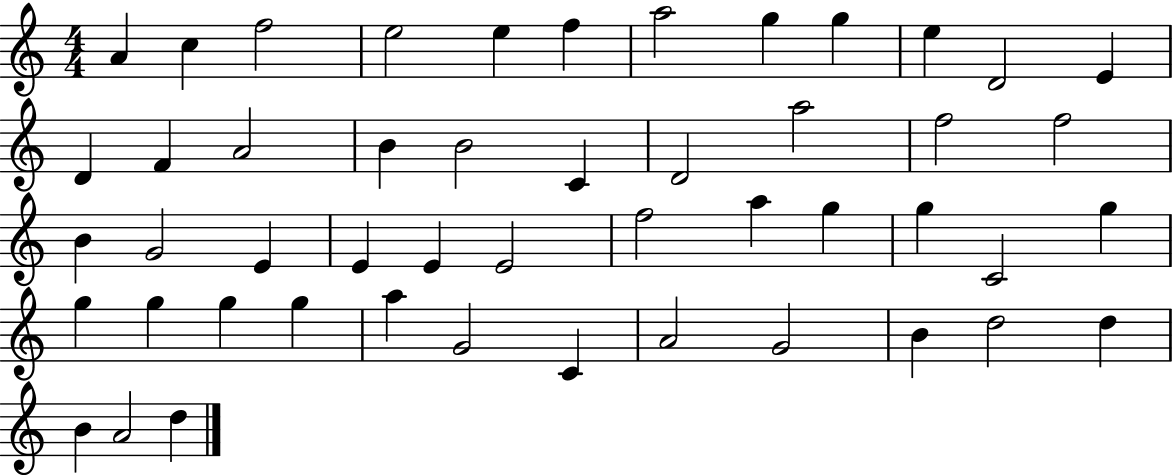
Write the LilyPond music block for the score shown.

{
  \clef treble
  \numericTimeSignature
  \time 4/4
  \key c \major
  a'4 c''4 f''2 | e''2 e''4 f''4 | a''2 g''4 g''4 | e''4 d'2 e'4 | \break d'4 f'4 a'2 | b'4 b'2 c'4 | d'2 a''2 | f''2 f''2 | \break b'4 g'2 e'4 | e'4 e'4 e'2 | f''2 a''4 g''4 | g''4 c'2 g''4 | \break g''4 g''4 g''4 g''4 | a''4 g'2 c'4 | a'2 g'2 | b'4 d''2 d''4 | \break b'4 a'2 d''4 | \bar "|."
}